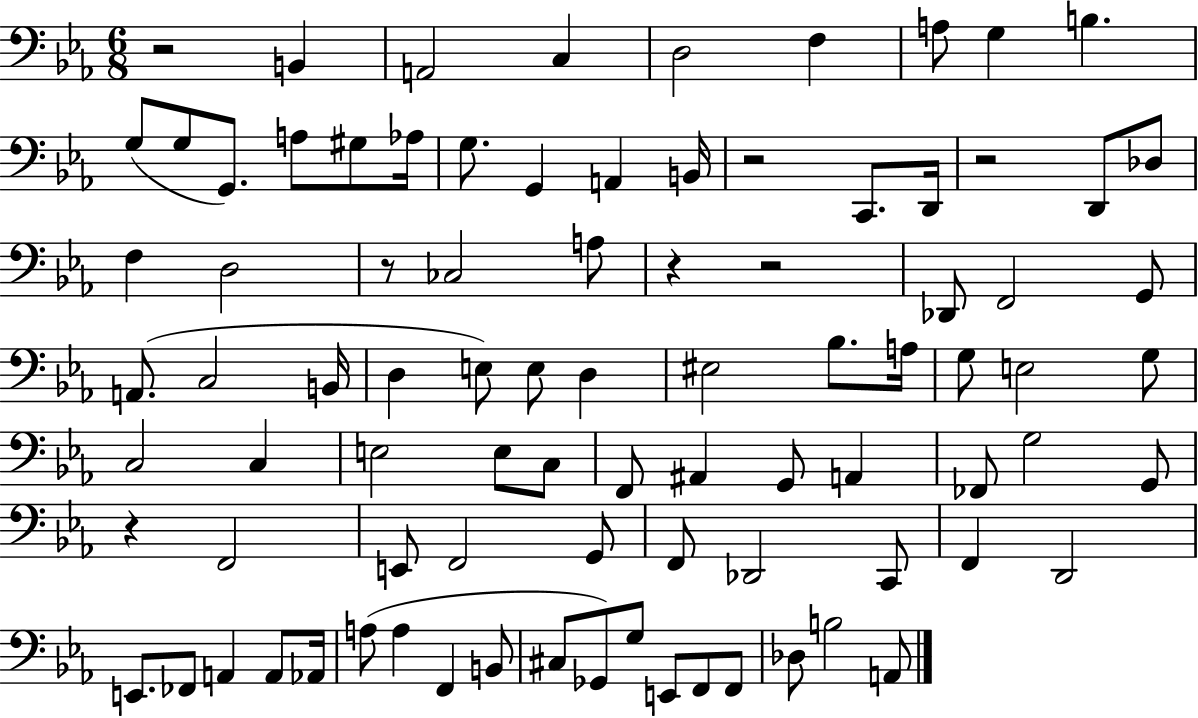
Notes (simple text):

R/h B2/q A2/h C3/q D3/h F3/q A3/e G3/q B3/q. G3/e G3/e G2/e. A3/e G#3/e Ab3/s G3/e. G2/q A2/q B2/s R/h C2/e. D2/s R/h D2/e Db3/e F3/q D3/h R/e Cb3/h A3/e R/q R/h Db2/e F2/h G2/e A2/e. C3/h B2/s D3/q E3/e E3/e D3/q E#3/h Bb3/e. A3/s G3/e E3/h G3/e C3/h C3/q E3/h E3/e C3/e F2/e A#2/q G2/e A2/q Fb2/e G3/h G2/e R/q F2/h E2/e F2/h G2/e F2/e Db2/h C2/e F2/q D2/h E2/e. Fb2/e A2/q A2/e Ab2/s A3/e A3/q F2/q B2/e C#3/e Gb2/e G3/e E2/e F2/e F2/e Db3/e B3/h A2/e